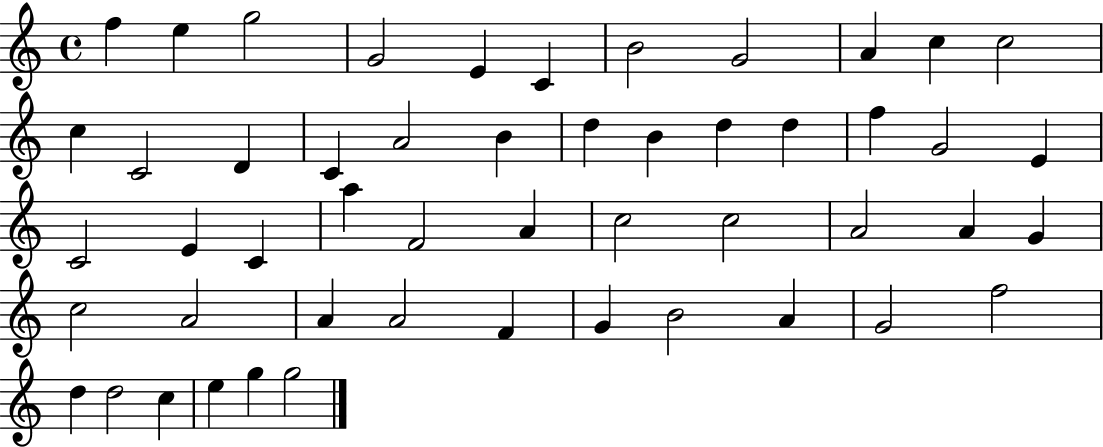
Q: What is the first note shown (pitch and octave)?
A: F5